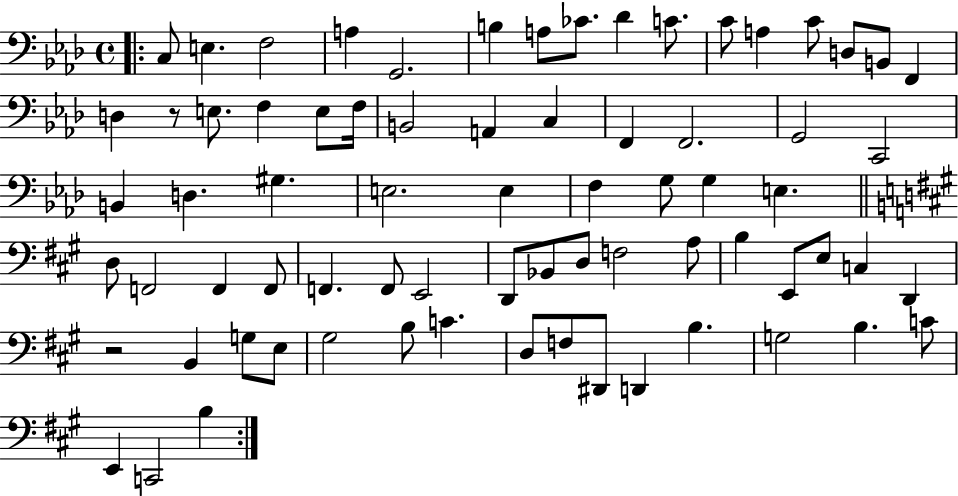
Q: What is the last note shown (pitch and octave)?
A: B3